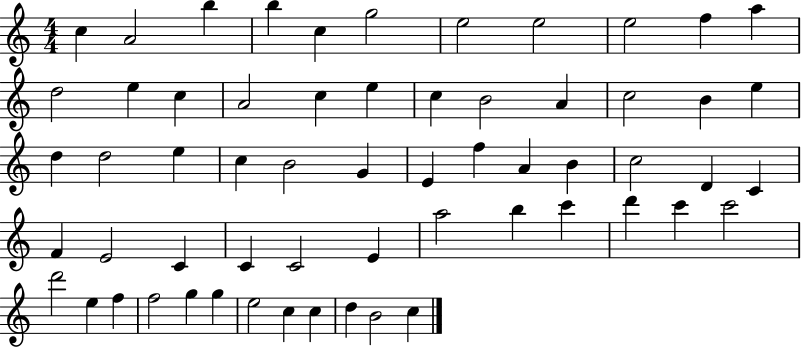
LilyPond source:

{
  \clef treble
  \numericTimeSignature
  \time 4/4
  \key c \major
  c''4 a'2 b''4 | b''4 c''4 g''2 | e''2 e''2 | e''2 f''4 a''4 | \break d''2 e''4 c''4 | a'2 c''4 e''4 | c''4 b'2 a'4 | c''2 b'4 e''4 | \break d''4 d''2 e''4 | c''4 b'2 g'4 | e'4 f''4 a'4 b'4 | c''2 d'4 c'4 | \break f'4 e'2 c'4 | c'4 c'2 e'4 | a''2 b''4 c'''4 | d'''4 c'''4 c'''2 | \break d'''2 e''4 f''4 | f''2 g''4 g''4 | e''2 c''4 c''4 | d''4 b'2 c''4 | \break \bar "|."
}